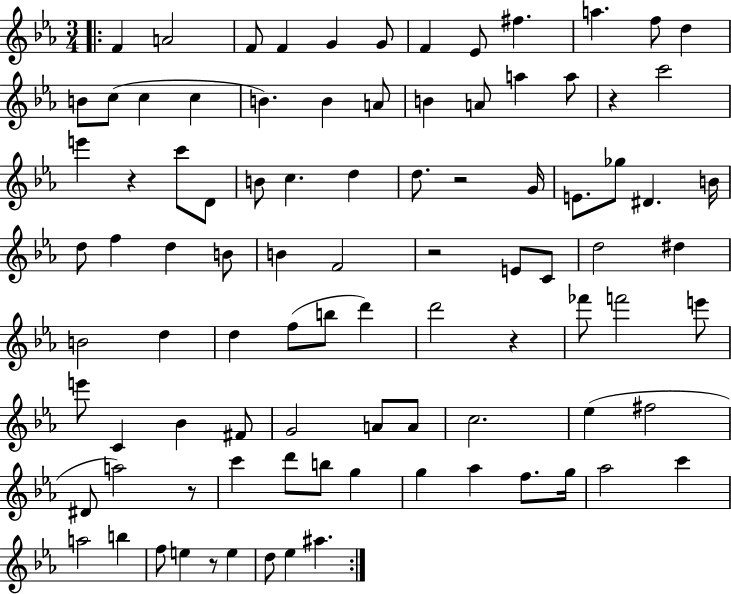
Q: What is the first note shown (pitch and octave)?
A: F4